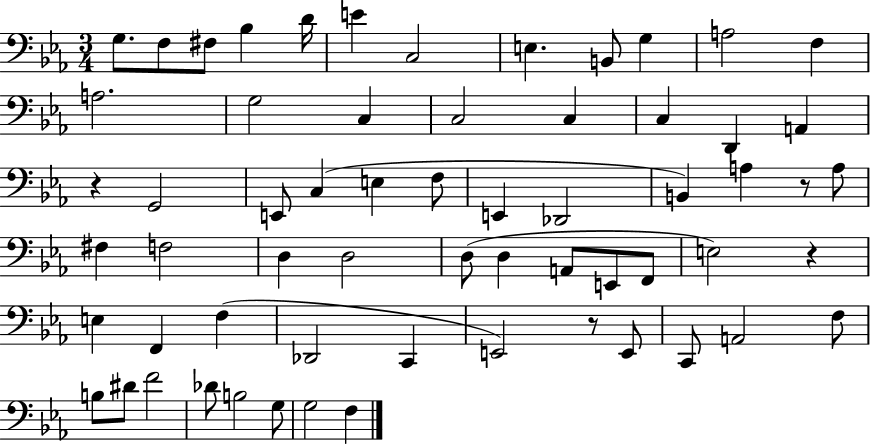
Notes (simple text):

G3/e. F3/e F#3/e Bb3/q D4/s E4/q C3/h E3/q. B2/e G3/q A3/h F3/q A3/h. G3/h C3/q C3/h C3/q C3/q D2/q A2/q R/q G2/h E2/e C3/q E3/q F3/e E2/q Db2/h B2/q A3/q R/e A3/e F#3/q F3/h D3/q D3/h D3/e D3/q A2/e E2/e F2/e E3/h R/q E3/q F2/q F3/q Db2/h C2/q E2/h R/e E2/e C2/e A2/h F3/e B3/e D#4/e F4/h Db4/e B3/h G3/e G3/h F3/q